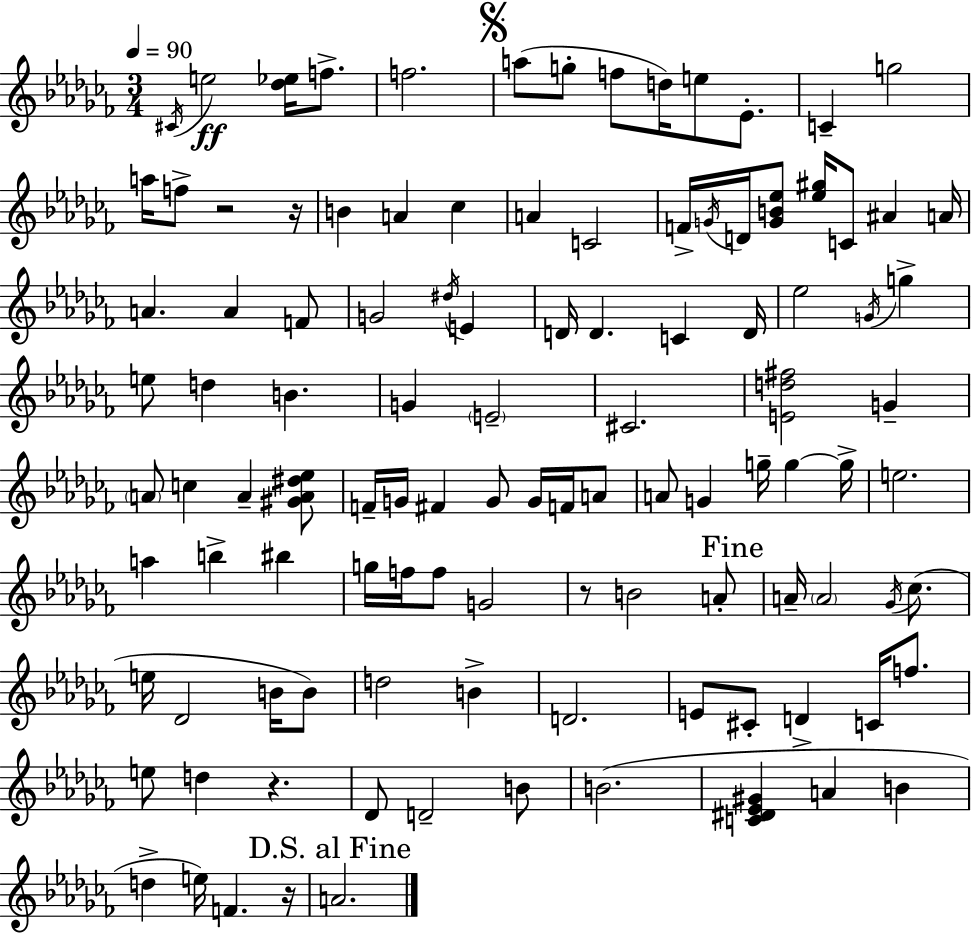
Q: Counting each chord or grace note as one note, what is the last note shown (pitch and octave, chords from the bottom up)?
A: A4